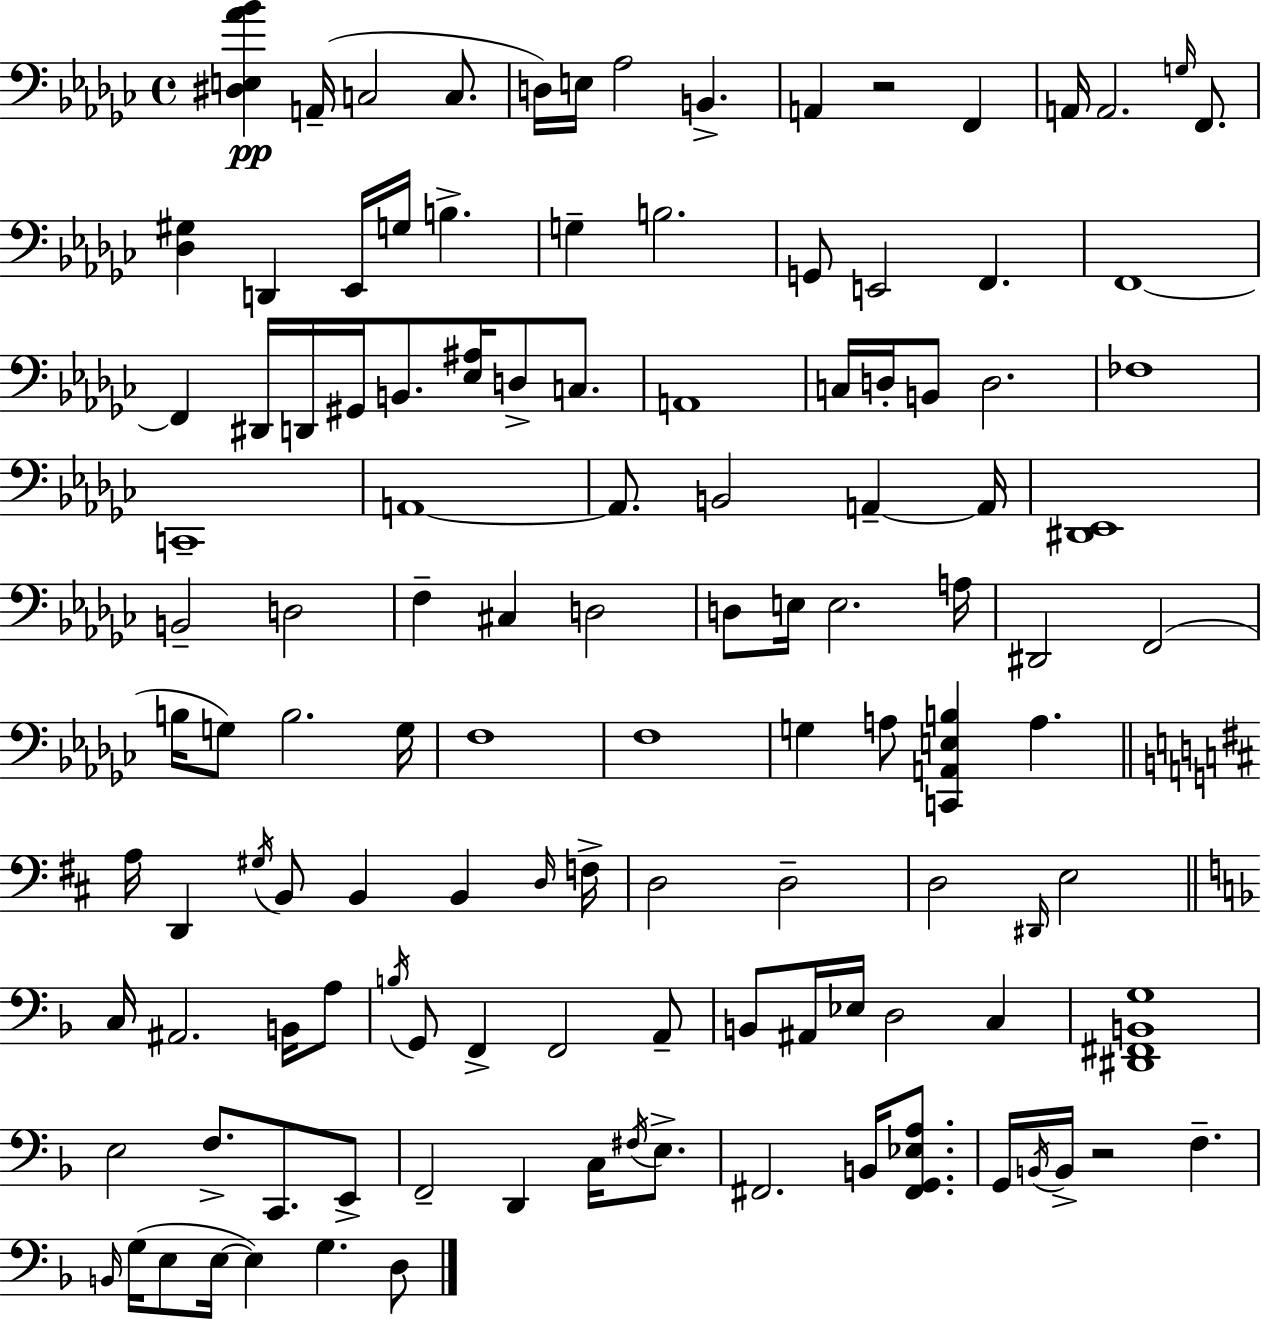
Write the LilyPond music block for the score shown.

{
  \clef bass
  \time 4/4
  \defaultTimeSignature
  \key ees \minor
  <dis e aes' bes'>4\pp a,16--( c2 c8. | d16) e16 aes2 b,4.-> | a,4 r2 f,4 | a,16 a,2. \grace { g16 } f,8. | \break <des gis>4 d,4 ees,16 g16 b4.-> | g4-- b2. | g,8 e,2 f,4. | f,1~ | \break f,4 dis,16 d,16 gis,16 b,8. <ees ais>16 d8-> c8. | a,1 | c16 d16-. b,8 d2. | fes1 | \break c,1-- | a,1~ | a,8. b,2 a,4--~ a,16 | <dis, ees,>1 | \break b,2-- d2 | f4-- cis4 d2 | d8 e16 e2. a16 | dis,2 f,2( | \break b16 g8) b2. g16 | f1 | f1 | g4 a8 <c, a, e b>4 a4. | \break \bar "||" \break \key d \major a16 d,4 \acciaccatura { gis16 } b,8 b,4 b,4 \grace { d16 } f16-> | d2 d2-- | d2 \grace { dis,16 } e2 | \bar "||" \break \key f \major c16 ais,2. b,16 a8 | \acciaccatura { b16 } g,8 f,4-> f,2 a,8-- | b,8 ais,16 ees16 d2 c4 | <dis, fis, b, g>1 | \break e2 f8.-> c,8. e,8-> | f,2-- d,4 c16 \acciaccatura { fis16 } e8.-> | fis,2. b,16 <fis, g, ees a>8. | g,16 \acciaccatura { b,16 } b,16-> r2 f4.-- | \break \grace { b,16 }( g16 e8 e16~ e4) g4. d8 | \bar "|."
}